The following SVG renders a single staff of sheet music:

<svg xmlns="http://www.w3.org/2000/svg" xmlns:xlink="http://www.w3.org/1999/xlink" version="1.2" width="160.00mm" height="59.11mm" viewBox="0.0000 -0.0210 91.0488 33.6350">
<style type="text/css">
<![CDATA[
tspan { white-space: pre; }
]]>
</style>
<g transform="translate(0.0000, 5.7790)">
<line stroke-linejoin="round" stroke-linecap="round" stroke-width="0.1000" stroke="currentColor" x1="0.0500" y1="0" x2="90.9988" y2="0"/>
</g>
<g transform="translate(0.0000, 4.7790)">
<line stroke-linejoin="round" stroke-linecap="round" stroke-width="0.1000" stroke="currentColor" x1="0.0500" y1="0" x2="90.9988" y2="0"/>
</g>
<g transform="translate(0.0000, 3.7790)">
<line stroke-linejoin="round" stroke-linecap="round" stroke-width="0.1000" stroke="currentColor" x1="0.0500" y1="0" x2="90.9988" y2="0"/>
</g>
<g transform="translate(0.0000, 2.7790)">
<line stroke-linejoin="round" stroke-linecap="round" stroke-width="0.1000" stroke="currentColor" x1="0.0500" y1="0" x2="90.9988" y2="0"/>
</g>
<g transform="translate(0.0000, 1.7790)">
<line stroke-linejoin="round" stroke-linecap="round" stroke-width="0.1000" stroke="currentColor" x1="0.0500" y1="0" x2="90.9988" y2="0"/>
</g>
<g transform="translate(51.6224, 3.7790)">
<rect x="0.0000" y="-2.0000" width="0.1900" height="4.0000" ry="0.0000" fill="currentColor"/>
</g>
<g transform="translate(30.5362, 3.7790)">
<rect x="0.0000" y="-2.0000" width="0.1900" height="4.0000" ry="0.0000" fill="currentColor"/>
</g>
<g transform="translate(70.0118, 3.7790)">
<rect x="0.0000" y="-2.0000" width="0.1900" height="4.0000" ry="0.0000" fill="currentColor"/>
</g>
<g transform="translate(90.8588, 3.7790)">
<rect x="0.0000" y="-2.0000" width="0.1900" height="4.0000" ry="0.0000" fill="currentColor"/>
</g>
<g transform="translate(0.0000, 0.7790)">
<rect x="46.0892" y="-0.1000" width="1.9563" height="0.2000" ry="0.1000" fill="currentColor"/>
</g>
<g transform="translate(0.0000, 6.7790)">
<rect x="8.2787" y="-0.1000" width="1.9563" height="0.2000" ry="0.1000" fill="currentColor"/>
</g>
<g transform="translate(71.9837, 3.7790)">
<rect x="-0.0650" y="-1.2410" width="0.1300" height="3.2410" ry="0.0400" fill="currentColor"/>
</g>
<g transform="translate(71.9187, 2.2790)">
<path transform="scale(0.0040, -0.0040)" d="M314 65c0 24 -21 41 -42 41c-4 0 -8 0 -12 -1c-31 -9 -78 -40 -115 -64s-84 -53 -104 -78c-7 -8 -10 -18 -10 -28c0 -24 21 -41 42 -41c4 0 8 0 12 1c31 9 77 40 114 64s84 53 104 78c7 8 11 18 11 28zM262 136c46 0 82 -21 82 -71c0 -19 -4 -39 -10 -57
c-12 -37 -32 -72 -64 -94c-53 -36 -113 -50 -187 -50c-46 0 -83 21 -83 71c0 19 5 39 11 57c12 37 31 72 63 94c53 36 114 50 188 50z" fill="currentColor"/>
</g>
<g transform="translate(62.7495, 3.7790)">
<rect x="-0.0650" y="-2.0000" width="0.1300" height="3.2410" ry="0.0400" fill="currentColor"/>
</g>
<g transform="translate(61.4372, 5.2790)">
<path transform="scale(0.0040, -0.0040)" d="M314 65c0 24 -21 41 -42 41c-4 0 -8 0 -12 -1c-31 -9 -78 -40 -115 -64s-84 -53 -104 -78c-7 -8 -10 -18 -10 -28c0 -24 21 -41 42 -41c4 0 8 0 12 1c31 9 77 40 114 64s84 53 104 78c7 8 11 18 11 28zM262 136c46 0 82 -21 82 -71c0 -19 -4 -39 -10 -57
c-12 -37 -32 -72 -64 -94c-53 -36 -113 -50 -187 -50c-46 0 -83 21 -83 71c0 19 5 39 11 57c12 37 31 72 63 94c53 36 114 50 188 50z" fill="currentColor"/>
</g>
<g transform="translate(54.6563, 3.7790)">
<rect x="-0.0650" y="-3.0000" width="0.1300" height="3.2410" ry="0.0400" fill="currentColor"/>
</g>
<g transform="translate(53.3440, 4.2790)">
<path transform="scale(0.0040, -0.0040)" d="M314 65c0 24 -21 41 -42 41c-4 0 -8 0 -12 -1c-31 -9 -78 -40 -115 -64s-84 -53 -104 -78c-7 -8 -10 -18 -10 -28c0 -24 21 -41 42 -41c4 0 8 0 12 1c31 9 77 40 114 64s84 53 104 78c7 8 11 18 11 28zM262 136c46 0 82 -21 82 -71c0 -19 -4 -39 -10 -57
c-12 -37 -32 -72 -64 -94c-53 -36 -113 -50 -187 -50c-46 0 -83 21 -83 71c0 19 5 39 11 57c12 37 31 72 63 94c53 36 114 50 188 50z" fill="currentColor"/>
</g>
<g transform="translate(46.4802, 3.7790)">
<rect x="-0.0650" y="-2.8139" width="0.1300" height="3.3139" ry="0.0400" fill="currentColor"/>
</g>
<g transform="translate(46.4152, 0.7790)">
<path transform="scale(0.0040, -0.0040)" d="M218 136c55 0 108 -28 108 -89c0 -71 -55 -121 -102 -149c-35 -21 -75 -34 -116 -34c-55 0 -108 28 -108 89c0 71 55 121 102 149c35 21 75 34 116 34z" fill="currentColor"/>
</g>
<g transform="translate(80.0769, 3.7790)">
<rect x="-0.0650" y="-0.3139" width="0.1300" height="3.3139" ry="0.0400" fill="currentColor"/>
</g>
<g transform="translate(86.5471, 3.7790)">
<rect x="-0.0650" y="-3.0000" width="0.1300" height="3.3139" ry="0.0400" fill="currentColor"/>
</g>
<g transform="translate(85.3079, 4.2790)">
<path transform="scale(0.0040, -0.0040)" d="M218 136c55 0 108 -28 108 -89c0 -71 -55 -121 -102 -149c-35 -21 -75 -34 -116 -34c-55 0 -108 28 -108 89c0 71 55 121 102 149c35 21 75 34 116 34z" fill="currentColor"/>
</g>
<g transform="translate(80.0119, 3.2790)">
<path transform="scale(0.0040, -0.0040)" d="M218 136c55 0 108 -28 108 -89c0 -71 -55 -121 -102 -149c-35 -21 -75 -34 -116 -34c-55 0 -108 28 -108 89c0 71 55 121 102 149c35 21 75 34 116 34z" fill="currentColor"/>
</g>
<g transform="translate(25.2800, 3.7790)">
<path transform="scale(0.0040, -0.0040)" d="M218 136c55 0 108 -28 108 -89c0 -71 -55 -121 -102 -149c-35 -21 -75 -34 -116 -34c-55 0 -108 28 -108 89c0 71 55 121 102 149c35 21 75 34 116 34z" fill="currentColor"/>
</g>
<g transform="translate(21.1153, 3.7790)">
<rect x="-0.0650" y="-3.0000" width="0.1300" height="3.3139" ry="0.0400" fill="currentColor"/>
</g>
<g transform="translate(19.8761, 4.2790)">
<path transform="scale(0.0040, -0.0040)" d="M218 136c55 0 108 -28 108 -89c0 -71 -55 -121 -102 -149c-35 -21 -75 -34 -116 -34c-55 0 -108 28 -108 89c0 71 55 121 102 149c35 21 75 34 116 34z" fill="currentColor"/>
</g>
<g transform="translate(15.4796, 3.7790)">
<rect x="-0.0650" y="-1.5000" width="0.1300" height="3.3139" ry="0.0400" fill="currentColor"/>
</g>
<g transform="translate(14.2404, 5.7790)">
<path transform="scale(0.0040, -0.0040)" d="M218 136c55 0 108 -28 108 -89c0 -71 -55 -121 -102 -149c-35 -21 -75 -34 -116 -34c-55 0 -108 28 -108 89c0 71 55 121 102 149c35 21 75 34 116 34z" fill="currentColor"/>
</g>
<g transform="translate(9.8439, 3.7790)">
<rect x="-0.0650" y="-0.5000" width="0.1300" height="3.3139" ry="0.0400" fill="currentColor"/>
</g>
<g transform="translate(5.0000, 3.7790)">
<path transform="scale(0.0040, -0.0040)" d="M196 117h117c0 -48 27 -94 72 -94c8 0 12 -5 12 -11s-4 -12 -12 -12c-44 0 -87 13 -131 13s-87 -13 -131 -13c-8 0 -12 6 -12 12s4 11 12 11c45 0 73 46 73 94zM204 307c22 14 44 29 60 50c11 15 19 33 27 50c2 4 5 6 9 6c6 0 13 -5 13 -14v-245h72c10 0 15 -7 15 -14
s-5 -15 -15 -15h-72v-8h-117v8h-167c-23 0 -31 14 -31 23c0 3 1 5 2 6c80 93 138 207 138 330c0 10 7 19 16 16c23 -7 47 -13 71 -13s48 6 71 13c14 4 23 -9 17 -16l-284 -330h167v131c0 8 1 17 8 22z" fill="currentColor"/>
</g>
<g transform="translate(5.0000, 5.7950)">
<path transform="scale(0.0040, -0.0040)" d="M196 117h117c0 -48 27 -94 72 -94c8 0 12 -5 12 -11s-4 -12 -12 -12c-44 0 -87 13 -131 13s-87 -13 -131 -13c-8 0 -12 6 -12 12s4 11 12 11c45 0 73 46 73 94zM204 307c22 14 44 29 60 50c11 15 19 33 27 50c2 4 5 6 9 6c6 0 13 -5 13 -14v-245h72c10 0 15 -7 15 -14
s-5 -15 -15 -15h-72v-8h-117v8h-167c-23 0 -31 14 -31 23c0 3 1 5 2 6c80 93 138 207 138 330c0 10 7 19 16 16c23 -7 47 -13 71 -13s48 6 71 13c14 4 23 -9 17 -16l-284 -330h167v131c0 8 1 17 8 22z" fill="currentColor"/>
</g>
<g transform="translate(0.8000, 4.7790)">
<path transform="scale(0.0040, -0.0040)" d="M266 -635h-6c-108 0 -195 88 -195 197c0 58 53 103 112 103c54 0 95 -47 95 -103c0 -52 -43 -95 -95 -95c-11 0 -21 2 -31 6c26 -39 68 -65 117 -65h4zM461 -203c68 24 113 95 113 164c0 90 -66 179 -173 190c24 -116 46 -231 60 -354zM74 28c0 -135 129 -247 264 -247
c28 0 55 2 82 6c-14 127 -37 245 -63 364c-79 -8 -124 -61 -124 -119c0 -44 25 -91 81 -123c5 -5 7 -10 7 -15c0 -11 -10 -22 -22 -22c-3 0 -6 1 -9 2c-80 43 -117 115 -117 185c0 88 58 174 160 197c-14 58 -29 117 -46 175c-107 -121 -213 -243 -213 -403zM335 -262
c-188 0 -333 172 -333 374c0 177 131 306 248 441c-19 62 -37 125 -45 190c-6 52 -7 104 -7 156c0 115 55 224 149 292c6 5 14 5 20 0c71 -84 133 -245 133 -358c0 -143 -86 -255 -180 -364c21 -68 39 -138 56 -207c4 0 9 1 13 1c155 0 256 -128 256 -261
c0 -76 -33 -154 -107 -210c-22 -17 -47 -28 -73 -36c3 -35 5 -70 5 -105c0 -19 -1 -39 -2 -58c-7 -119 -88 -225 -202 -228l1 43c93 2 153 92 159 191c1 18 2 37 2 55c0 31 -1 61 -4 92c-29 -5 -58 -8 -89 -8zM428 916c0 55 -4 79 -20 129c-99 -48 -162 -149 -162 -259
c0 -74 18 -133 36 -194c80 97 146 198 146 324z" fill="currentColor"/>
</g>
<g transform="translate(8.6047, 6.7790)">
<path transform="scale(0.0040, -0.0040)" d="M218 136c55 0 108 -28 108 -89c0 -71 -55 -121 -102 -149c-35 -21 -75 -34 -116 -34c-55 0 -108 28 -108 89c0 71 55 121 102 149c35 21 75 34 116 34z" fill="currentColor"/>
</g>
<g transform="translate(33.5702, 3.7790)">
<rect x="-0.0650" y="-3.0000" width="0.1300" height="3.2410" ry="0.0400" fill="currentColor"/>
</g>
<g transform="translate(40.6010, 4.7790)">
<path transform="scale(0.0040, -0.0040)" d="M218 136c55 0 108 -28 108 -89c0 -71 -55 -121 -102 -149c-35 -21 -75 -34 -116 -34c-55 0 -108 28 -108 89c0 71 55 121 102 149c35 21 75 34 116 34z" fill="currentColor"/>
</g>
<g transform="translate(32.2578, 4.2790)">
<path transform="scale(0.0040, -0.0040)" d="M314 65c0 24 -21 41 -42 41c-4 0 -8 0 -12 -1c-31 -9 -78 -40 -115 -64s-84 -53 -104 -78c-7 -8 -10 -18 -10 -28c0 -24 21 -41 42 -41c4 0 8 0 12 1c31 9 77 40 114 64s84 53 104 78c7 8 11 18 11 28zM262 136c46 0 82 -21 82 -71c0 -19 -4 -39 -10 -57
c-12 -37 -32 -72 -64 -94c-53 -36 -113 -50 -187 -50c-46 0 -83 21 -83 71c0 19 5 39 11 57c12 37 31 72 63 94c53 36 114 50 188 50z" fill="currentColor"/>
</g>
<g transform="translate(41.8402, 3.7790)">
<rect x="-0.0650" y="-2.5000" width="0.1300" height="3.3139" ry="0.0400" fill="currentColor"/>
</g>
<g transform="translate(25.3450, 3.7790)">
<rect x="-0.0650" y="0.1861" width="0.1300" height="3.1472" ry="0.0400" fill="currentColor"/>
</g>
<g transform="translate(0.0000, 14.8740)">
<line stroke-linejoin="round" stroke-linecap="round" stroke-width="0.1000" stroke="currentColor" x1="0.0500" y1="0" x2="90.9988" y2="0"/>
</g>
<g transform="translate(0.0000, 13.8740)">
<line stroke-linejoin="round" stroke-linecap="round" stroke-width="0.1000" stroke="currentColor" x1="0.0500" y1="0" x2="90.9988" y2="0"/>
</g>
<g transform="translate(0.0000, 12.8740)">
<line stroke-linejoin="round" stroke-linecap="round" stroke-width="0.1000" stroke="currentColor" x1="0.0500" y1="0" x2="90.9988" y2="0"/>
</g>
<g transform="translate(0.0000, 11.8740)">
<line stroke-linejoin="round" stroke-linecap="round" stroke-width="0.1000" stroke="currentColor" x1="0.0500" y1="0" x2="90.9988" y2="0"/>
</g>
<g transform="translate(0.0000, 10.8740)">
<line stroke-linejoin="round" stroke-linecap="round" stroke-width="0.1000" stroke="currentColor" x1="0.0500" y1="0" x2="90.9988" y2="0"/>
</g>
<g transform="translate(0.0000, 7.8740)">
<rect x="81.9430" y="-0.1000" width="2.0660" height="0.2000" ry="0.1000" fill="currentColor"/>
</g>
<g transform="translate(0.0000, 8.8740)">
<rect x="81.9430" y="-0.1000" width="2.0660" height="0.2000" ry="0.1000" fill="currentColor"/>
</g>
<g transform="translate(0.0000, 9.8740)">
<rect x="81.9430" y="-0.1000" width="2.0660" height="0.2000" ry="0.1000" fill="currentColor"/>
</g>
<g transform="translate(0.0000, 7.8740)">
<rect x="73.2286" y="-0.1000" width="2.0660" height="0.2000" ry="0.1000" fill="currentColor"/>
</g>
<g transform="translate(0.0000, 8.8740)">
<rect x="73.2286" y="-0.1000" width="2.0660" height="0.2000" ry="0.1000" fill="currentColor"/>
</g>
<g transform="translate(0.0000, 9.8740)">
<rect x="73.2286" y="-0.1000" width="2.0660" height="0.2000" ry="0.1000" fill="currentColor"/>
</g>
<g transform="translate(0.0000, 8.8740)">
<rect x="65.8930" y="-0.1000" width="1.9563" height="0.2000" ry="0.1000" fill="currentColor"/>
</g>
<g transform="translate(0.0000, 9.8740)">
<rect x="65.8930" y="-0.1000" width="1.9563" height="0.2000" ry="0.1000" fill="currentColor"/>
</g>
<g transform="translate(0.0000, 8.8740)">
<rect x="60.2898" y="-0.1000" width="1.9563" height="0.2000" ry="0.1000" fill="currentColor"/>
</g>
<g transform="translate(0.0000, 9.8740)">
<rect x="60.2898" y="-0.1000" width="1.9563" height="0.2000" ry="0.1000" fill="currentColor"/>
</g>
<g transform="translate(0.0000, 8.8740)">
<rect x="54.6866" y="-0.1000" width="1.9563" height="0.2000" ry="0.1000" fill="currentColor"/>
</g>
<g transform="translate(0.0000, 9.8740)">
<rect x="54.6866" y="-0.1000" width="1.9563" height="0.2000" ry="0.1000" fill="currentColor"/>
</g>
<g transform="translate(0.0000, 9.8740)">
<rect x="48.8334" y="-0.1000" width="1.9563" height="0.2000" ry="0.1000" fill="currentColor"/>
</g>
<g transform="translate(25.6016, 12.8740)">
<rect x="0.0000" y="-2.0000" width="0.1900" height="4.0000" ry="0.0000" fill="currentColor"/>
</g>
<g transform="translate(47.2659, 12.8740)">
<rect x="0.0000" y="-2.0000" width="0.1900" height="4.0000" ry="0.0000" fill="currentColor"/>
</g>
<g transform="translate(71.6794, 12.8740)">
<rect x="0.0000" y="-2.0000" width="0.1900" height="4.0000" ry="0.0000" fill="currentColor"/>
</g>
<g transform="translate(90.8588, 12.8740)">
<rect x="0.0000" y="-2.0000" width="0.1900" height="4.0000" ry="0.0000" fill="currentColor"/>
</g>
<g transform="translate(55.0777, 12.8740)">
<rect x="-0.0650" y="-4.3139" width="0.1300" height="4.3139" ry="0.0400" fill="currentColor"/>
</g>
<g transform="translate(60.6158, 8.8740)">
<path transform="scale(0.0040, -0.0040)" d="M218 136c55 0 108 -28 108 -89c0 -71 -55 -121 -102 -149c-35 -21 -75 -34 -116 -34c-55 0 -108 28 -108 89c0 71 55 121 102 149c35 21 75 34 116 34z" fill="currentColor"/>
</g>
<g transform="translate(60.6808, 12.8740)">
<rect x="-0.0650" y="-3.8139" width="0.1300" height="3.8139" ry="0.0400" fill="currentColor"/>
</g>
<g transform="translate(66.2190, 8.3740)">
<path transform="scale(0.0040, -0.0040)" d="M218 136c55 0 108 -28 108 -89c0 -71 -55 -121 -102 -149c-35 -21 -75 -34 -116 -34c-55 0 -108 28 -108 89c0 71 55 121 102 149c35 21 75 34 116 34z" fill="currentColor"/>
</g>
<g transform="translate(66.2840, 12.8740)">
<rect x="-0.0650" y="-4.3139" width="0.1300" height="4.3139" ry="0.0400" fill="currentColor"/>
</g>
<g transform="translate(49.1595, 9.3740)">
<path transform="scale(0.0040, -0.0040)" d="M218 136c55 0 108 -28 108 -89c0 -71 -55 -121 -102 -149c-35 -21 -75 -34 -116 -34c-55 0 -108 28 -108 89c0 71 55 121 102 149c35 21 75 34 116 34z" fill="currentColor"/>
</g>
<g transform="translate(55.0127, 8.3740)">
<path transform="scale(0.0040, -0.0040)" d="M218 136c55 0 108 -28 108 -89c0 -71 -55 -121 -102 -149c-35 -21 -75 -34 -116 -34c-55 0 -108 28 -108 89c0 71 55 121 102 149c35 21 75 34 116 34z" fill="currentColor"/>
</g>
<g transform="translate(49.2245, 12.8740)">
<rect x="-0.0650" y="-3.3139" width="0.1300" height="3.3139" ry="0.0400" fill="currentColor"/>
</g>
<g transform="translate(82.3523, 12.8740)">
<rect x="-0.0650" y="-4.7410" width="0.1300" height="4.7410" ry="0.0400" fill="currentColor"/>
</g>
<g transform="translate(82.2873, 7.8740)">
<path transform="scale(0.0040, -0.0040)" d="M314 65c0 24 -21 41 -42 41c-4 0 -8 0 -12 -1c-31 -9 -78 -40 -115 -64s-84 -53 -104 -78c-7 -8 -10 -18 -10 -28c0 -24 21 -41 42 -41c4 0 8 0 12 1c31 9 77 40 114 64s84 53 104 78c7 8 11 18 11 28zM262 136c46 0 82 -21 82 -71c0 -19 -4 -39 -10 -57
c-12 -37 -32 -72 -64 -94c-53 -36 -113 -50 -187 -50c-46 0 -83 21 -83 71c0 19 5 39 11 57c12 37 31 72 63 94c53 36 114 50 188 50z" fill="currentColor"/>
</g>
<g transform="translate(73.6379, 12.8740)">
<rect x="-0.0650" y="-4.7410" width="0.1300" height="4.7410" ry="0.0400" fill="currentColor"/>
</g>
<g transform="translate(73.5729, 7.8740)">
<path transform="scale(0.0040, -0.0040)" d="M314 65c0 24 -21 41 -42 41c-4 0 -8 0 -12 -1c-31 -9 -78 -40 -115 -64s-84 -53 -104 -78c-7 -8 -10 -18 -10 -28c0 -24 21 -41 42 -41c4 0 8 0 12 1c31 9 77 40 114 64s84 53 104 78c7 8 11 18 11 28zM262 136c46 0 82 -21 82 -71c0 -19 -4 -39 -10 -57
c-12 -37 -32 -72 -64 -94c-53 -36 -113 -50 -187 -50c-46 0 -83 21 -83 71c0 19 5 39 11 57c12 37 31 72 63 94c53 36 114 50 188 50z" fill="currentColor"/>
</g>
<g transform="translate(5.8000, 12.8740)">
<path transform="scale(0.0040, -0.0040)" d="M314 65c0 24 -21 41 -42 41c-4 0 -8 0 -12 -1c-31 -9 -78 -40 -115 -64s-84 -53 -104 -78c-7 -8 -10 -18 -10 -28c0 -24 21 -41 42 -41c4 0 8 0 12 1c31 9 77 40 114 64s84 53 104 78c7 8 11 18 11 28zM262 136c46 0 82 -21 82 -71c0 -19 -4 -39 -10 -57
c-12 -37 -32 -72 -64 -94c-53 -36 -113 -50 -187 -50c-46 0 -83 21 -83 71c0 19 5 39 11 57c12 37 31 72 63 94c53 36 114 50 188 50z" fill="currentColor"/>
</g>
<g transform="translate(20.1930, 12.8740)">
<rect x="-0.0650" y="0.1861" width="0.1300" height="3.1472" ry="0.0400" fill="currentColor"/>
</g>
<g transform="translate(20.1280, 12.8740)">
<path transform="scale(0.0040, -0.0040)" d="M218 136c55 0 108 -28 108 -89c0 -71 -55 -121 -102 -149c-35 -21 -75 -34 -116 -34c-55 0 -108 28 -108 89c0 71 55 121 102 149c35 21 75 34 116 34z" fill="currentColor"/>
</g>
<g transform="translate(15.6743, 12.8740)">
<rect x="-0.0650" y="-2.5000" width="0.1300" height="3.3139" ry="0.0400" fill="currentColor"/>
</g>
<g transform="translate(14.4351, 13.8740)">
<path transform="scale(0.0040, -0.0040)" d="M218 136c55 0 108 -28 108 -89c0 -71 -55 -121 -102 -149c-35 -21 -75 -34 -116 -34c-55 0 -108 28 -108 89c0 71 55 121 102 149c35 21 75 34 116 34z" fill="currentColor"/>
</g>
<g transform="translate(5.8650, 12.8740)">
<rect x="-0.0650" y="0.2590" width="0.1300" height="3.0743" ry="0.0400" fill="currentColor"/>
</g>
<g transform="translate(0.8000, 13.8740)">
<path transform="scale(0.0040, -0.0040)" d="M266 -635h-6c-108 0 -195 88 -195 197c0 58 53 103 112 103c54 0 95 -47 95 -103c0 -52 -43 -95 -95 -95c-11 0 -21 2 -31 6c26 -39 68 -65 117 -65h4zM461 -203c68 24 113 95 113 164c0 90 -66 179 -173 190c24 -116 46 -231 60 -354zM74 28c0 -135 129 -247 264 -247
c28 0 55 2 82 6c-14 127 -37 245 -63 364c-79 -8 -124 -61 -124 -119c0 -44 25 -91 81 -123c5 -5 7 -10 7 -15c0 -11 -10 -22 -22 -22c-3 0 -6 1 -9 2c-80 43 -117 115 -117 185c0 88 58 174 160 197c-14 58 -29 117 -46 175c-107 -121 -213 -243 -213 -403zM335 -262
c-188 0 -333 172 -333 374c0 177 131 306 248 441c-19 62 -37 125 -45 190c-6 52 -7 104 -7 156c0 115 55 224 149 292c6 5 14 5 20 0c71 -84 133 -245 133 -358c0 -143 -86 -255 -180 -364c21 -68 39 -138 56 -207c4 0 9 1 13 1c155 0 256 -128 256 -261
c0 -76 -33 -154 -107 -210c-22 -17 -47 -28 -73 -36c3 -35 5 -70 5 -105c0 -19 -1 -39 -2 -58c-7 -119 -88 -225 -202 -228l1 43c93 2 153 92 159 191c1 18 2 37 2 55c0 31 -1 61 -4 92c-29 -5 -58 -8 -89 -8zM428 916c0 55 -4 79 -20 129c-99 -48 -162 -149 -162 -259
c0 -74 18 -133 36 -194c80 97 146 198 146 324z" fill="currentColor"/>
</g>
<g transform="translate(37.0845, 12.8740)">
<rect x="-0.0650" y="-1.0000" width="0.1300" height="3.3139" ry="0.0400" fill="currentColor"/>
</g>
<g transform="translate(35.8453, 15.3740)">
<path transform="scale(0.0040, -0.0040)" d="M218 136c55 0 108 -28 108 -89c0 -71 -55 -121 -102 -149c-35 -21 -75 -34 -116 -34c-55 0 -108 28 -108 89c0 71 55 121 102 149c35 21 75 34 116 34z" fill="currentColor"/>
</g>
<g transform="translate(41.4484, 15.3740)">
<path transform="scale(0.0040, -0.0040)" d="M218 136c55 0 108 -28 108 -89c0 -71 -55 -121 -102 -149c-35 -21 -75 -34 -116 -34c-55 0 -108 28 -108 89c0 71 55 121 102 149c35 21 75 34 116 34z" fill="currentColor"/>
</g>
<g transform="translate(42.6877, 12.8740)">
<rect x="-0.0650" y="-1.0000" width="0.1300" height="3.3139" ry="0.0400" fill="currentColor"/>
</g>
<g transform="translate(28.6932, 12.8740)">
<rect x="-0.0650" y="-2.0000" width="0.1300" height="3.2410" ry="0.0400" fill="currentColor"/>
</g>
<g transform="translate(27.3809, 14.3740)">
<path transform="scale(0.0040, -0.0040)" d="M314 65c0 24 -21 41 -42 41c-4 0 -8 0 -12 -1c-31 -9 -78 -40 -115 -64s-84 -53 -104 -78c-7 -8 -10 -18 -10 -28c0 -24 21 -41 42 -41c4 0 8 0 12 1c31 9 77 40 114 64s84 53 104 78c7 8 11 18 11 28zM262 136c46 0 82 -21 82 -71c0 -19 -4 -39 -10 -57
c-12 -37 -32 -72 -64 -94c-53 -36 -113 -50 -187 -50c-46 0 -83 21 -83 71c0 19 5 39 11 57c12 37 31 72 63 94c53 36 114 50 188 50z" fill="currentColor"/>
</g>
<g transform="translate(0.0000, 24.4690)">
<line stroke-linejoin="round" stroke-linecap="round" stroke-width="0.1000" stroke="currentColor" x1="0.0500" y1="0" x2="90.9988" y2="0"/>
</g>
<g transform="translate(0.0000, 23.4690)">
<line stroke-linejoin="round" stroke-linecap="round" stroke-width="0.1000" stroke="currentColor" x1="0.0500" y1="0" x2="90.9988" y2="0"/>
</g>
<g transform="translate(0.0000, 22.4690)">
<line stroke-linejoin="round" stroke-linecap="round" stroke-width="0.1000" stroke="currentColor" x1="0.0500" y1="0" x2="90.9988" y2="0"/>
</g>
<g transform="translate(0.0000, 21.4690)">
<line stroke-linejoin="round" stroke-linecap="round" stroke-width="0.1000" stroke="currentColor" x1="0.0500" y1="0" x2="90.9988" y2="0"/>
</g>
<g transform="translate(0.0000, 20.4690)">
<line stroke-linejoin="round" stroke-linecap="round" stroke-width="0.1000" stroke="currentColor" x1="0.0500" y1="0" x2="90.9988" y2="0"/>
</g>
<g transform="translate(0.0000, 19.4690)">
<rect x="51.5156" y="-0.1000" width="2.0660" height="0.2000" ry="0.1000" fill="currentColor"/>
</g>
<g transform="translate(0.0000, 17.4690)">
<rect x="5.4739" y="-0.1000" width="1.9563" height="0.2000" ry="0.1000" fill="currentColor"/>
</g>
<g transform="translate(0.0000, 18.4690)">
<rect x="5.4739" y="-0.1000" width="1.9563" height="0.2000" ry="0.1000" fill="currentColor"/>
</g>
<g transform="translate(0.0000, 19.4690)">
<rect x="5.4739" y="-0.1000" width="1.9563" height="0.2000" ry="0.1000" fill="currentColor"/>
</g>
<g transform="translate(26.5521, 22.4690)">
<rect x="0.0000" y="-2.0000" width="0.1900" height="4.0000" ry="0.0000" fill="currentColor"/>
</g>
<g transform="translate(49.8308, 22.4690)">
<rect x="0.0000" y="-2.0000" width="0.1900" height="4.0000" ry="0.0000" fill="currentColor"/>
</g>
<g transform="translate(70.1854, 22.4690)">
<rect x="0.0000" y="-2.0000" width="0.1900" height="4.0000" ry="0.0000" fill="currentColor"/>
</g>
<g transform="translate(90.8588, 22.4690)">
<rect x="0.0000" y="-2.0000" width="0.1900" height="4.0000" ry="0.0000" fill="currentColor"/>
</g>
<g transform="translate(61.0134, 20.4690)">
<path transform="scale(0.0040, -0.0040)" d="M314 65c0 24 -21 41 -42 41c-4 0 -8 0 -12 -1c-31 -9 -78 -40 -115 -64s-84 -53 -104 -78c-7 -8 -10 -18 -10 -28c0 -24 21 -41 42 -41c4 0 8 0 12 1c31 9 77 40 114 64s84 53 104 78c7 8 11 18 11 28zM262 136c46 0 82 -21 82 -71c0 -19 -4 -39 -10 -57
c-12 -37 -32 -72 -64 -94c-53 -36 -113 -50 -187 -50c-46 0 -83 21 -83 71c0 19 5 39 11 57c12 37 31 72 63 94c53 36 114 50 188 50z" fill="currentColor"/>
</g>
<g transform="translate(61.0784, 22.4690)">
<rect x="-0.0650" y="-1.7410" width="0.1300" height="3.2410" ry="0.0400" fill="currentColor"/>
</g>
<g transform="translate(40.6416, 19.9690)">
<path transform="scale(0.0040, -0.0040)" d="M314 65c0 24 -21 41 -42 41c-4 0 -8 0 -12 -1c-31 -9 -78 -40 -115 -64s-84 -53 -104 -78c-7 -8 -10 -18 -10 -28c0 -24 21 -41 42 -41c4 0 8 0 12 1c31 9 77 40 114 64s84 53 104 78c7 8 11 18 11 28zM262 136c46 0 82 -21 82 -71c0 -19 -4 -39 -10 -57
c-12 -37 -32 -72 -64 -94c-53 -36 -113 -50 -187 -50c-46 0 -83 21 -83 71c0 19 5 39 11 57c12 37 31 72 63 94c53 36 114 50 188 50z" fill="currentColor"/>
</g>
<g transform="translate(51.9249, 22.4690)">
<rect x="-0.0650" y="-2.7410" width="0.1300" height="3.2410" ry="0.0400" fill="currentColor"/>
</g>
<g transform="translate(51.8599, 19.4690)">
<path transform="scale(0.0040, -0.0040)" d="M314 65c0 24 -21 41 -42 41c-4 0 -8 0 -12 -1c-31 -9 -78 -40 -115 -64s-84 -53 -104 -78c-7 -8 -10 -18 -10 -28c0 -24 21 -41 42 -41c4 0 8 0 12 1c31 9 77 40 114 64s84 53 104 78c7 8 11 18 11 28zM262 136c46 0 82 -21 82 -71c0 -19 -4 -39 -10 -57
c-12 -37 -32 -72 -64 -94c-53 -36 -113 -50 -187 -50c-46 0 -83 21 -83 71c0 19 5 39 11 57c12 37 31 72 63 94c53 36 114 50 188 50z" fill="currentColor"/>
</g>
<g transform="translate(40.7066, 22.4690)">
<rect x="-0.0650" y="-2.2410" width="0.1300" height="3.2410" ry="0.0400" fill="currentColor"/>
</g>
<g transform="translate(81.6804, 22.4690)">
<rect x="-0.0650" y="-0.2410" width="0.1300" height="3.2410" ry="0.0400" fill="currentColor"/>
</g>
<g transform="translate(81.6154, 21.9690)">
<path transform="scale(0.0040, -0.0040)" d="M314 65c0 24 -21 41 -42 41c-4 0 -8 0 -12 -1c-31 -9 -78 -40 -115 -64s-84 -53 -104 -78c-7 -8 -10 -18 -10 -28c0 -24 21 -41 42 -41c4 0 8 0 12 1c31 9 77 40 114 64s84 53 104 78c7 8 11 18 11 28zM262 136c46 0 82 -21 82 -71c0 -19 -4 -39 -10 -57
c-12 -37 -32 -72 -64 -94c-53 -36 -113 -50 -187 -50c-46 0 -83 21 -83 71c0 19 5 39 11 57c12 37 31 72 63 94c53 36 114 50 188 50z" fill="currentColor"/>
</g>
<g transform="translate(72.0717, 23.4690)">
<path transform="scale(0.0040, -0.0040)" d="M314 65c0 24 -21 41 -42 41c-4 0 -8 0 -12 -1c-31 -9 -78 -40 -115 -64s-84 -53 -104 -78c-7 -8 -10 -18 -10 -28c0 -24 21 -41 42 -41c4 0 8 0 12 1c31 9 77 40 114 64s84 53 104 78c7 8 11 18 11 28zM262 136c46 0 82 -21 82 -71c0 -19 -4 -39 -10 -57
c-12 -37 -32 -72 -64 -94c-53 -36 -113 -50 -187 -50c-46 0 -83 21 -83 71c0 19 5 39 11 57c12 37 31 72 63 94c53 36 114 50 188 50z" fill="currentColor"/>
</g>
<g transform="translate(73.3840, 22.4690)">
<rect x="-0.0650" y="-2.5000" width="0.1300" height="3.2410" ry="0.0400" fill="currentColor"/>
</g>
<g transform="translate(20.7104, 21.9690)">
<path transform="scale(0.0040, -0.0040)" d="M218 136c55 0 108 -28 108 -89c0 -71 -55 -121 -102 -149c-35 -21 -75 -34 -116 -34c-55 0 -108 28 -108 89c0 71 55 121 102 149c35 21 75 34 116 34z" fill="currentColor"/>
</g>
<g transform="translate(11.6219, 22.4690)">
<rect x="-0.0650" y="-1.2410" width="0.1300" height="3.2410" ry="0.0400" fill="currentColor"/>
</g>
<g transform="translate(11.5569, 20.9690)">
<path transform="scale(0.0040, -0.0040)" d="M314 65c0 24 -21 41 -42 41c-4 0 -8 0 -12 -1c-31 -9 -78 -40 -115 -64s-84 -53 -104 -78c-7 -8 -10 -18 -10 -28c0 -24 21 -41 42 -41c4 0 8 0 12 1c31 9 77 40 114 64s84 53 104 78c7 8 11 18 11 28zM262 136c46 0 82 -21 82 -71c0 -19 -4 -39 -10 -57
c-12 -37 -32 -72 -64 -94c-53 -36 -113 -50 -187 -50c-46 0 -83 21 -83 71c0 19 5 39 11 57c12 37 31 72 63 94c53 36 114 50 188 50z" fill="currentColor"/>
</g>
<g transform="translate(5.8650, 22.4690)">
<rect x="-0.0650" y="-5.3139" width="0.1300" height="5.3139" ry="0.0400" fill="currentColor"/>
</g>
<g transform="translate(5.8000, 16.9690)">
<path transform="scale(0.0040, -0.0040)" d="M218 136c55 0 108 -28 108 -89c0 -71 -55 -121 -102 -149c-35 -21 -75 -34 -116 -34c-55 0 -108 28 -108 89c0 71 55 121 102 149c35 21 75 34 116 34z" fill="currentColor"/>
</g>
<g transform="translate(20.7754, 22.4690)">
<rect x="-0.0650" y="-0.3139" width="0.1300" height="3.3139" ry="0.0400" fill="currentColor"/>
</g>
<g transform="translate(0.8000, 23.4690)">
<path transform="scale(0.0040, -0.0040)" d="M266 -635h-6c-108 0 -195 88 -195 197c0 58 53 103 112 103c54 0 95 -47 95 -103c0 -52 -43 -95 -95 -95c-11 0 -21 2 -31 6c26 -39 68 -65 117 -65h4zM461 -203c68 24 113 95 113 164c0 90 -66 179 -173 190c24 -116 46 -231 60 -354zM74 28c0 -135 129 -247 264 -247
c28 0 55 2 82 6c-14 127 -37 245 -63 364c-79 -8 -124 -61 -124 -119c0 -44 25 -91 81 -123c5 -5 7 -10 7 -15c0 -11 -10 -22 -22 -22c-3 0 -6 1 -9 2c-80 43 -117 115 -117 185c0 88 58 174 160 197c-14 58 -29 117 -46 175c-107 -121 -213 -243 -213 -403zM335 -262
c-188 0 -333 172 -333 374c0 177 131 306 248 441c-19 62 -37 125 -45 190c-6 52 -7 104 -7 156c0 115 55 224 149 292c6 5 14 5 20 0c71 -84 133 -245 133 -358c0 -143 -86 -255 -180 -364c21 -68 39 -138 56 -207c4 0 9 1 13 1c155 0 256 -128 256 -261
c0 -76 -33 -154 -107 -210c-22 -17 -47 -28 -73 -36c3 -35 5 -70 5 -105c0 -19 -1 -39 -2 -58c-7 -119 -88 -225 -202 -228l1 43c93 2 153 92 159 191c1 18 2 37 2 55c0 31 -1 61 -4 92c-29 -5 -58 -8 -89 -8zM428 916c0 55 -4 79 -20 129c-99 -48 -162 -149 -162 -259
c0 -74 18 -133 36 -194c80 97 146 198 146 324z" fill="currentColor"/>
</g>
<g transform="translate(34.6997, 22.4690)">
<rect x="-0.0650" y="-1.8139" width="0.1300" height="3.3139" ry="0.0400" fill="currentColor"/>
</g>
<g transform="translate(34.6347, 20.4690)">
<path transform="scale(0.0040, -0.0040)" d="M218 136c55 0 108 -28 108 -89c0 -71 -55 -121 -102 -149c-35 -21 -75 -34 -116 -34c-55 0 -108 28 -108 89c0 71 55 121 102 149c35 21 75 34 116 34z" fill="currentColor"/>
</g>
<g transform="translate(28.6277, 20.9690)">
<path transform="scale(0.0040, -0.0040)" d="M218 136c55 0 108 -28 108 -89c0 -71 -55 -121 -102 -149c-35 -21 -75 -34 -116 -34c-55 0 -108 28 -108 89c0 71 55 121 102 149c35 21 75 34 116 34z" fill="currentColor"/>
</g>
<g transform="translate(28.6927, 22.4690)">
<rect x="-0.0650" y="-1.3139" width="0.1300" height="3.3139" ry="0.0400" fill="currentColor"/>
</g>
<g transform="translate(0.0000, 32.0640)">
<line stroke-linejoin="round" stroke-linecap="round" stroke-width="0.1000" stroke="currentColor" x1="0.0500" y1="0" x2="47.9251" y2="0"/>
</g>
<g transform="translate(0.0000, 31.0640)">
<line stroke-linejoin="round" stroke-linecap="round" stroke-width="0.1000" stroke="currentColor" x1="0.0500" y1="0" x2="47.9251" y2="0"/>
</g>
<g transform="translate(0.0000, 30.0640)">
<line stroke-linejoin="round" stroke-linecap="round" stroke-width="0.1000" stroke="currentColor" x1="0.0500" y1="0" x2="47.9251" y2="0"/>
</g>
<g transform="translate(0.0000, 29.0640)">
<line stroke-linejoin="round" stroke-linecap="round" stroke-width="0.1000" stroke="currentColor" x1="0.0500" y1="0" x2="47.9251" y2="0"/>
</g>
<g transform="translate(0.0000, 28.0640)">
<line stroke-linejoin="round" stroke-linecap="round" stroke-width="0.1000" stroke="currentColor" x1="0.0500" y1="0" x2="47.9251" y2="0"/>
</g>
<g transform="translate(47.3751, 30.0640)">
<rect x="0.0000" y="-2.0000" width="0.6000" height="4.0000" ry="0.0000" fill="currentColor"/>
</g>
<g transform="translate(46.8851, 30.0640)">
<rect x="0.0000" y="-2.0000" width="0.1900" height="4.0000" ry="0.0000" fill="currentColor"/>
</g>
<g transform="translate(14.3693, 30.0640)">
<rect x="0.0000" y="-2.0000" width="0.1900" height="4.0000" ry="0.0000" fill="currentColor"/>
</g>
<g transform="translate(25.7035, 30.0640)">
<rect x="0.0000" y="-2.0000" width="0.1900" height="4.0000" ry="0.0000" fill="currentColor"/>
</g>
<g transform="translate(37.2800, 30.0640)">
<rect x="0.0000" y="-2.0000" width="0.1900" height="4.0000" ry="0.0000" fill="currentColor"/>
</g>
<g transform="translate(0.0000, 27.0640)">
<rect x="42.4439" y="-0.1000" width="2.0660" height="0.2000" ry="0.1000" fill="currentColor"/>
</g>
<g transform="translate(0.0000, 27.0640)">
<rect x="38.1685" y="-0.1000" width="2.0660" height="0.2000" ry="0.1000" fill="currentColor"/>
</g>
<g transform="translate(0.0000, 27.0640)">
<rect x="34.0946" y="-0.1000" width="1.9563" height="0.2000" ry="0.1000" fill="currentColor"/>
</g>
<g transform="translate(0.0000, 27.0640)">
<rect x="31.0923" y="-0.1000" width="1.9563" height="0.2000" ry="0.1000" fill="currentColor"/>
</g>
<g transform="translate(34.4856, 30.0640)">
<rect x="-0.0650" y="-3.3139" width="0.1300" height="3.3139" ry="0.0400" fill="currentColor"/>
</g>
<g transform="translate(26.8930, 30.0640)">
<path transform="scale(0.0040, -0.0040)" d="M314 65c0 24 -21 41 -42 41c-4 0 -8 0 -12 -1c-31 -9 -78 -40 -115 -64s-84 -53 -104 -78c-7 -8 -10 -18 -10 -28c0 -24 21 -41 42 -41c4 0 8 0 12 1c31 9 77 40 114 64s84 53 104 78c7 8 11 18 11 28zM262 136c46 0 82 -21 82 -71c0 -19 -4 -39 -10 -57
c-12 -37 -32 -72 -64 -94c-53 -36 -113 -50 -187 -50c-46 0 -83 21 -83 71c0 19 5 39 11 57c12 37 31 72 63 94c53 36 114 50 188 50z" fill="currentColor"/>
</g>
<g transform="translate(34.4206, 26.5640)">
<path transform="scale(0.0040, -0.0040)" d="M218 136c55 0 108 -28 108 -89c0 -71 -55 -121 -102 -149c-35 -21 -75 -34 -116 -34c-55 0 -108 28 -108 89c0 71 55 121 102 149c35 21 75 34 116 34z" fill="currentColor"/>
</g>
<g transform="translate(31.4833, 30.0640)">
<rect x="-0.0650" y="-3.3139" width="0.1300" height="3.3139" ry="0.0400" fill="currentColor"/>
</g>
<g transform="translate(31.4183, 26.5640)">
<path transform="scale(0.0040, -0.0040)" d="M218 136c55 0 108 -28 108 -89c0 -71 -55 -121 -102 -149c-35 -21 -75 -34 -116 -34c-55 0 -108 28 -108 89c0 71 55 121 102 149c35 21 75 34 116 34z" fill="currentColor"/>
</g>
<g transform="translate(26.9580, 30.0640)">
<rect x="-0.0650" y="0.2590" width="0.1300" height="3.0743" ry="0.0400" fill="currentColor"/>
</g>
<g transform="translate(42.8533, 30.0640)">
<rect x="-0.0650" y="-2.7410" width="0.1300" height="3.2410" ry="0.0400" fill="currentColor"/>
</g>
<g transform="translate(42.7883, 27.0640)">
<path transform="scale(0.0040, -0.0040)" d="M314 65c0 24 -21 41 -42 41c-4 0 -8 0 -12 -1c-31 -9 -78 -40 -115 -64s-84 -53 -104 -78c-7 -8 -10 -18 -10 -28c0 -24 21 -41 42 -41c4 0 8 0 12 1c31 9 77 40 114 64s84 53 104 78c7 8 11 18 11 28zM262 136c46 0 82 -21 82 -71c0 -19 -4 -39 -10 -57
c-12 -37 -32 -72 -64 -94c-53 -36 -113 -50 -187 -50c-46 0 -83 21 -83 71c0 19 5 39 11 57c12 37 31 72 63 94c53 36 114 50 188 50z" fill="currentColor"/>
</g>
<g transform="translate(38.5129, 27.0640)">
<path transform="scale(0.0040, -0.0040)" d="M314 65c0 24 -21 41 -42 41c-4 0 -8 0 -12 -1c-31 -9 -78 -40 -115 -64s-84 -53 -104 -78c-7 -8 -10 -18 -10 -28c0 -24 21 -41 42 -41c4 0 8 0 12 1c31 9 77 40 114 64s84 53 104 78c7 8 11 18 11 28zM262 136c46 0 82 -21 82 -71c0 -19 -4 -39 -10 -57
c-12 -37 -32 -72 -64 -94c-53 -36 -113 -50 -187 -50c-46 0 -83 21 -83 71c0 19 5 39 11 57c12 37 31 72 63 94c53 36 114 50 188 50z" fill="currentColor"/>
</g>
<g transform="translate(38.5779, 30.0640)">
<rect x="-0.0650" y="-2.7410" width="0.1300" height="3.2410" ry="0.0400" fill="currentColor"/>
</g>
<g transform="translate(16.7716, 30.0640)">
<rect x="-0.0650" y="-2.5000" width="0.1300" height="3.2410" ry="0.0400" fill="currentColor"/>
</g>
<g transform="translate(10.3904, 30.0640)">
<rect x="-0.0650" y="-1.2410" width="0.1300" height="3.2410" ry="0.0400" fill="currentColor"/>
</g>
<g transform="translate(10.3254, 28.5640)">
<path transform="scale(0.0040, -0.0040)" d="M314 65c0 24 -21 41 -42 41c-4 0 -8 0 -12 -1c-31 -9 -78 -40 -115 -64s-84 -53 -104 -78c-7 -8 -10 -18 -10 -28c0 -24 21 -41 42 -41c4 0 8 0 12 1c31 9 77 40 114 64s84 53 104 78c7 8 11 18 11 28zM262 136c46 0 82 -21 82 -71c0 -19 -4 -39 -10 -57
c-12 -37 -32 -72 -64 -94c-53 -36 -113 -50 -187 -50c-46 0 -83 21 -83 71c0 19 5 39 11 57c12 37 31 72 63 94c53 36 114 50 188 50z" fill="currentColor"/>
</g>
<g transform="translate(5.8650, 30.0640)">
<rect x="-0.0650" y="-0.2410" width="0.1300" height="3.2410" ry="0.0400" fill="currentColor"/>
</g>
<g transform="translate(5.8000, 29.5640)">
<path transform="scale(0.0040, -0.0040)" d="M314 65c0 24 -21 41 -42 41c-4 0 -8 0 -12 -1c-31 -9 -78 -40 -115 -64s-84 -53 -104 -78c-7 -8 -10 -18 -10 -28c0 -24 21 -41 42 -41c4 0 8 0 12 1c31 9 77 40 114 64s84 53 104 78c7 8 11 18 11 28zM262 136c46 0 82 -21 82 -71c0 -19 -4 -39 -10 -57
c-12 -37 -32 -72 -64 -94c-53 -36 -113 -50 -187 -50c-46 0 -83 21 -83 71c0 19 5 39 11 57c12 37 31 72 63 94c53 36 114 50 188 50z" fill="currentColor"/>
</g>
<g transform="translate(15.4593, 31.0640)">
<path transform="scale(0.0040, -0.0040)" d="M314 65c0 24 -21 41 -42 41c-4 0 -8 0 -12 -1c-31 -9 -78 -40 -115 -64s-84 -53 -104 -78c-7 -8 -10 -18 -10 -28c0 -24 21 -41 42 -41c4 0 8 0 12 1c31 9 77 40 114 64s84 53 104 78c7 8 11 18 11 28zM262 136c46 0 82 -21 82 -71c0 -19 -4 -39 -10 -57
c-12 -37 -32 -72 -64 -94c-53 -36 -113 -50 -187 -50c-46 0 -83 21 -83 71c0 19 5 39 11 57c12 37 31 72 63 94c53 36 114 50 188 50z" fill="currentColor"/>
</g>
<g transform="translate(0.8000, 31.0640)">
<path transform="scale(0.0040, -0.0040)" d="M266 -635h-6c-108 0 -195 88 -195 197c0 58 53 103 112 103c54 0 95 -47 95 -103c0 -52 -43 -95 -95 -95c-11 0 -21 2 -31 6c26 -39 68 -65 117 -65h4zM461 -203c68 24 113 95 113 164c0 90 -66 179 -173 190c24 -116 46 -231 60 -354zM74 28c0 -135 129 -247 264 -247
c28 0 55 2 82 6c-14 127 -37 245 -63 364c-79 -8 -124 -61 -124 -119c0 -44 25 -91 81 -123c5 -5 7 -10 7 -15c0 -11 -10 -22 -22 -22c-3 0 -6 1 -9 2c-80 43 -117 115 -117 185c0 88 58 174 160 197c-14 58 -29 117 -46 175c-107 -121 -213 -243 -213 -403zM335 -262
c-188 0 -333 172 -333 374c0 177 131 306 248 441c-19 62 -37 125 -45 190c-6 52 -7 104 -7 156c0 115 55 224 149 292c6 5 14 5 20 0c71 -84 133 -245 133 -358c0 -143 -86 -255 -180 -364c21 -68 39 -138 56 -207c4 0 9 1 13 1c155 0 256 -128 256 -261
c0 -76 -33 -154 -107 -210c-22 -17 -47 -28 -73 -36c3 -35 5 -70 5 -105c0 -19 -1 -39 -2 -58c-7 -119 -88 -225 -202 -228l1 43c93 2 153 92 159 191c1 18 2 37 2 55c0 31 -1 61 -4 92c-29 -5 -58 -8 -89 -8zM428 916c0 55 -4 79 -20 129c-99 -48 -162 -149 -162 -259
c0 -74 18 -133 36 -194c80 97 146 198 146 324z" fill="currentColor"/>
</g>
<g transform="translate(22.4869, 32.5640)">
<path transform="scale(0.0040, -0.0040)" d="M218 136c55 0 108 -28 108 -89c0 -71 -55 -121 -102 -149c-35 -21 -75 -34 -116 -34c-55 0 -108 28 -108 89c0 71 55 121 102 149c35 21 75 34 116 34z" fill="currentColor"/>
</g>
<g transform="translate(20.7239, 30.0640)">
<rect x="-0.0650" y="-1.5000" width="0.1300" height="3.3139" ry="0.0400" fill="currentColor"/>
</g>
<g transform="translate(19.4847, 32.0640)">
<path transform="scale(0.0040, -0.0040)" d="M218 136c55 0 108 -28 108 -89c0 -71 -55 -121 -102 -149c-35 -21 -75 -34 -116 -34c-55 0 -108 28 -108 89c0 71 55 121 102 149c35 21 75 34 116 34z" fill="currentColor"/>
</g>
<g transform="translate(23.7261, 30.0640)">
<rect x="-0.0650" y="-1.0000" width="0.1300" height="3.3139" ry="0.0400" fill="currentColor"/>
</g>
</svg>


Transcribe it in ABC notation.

X:1
T:
M:4/4
L:1/8
K:C
C2 E2 A2 B2 | A4 G2 a2 | A4 F4 | e4 c2 A2 |
B4 G2 B2 | F4 D2 D2 | b2 d'2 c'2 d'2 | e'4 e'4 |
f'2 e4 c2 | e2 f2 g4 | a4 f4 | G4 c4 |
c4 e4 | G4 E2 D2 | B4 b2 b2 | a4 a4 |]